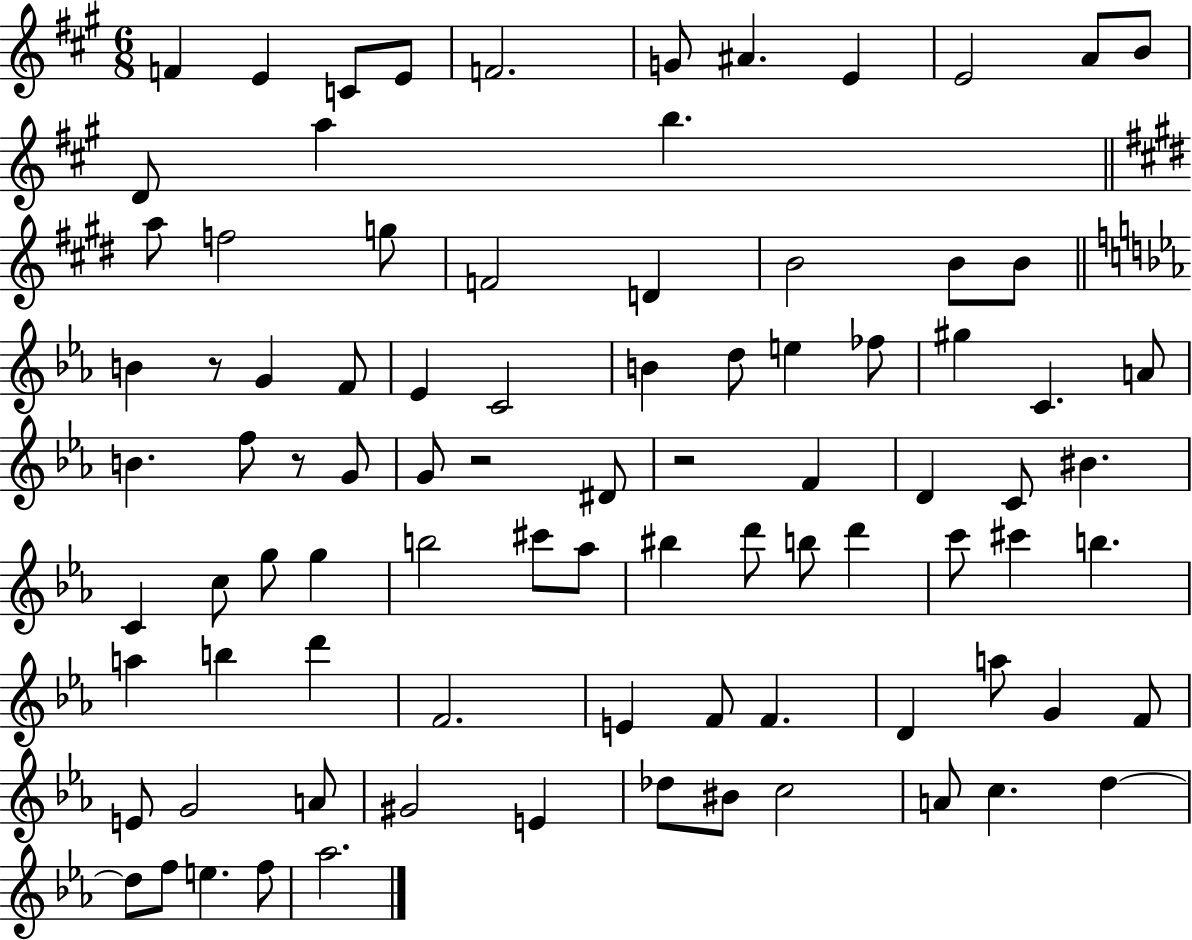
{
  \clef treble
  \numericTimeSignature
  \time 6/8
  \key a \major
  f'4 e'4 c'8 e'8 | f'2. | g'8 ais'4. e'4 | e'2 a'8 b'8 | \break d'8 a''4 b''4. | \bar "||" \break \key e \major a''8 f''2 g''8 | f'2 d'4 | b'2 b'8 b'8 | \bar "||" \break \key c \minor b'4 r8 g'4 f'8 | ees'4 c'2 | b'4 d''8 e''4 fes''8 | gis''4 c'4. a'8 | \break b'4. f''8 r8 g'8 | g'8 r2 dis'8 | r2 f'4 | d'4 c'8 bis'4. | \break c'4 c''8 g''8 g''4 | b''2 cis'''8 aes''8 | bis''4 d'''8 b''8 d'''4 | c'''8 cis'''4 b''4. | \break a''4 b''4 d'''4 | f'2. | e'4 f'8 f'4. | d'4 a''8 g'4 f'8 | \break e'8 g'2 a'8 | gis'2 e'4 | des''8 bis'8 c''2 | a'8 c''4. d''4~ | \break d''8 f''8 e''4. f''8 | aes''2. | \bar "|."
}